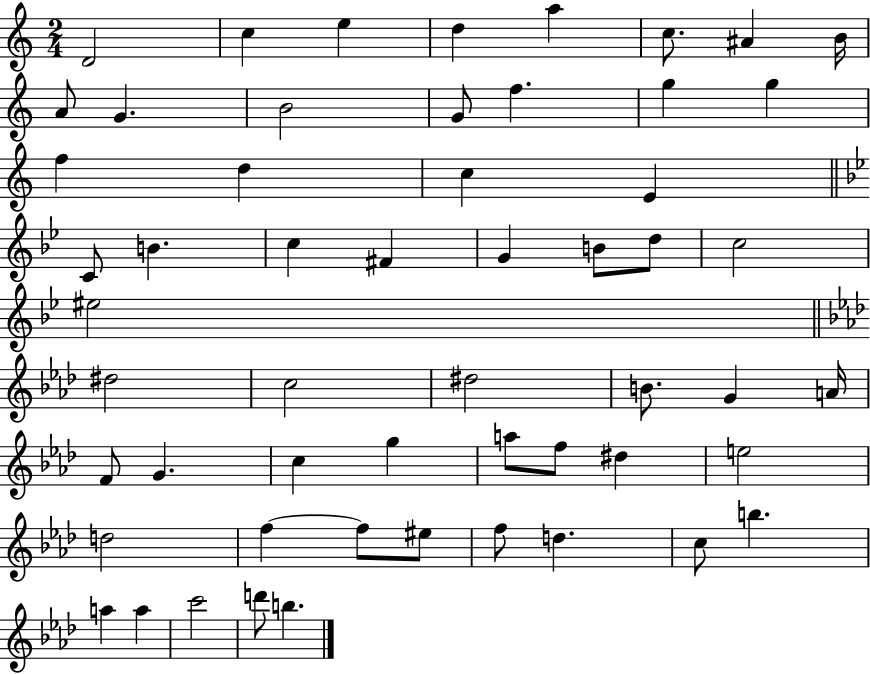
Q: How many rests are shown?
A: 0